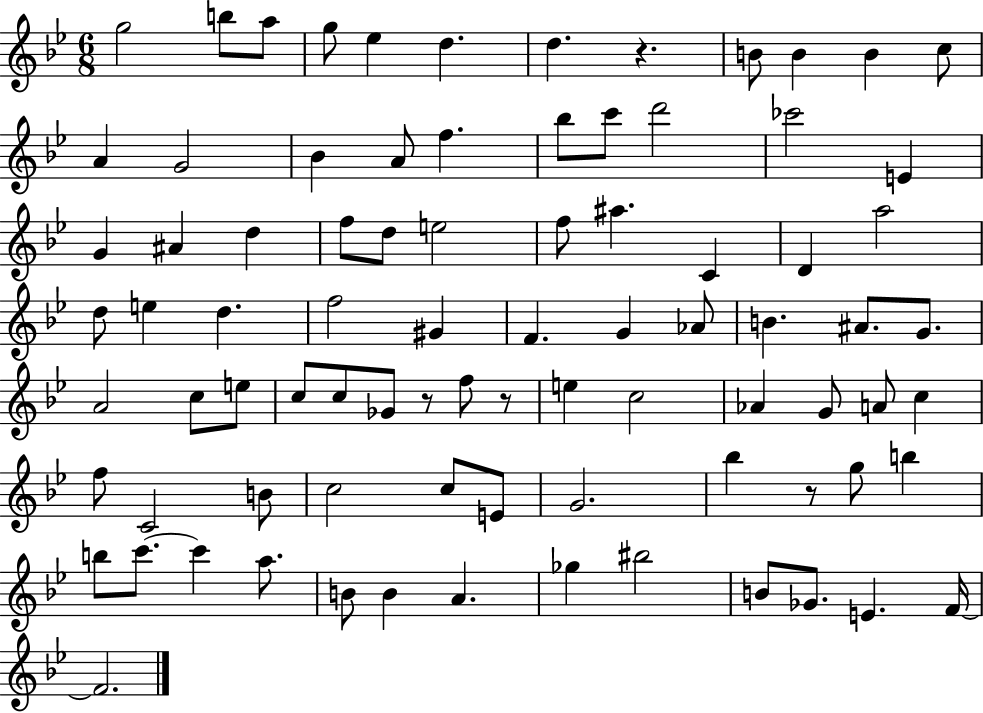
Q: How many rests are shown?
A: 4